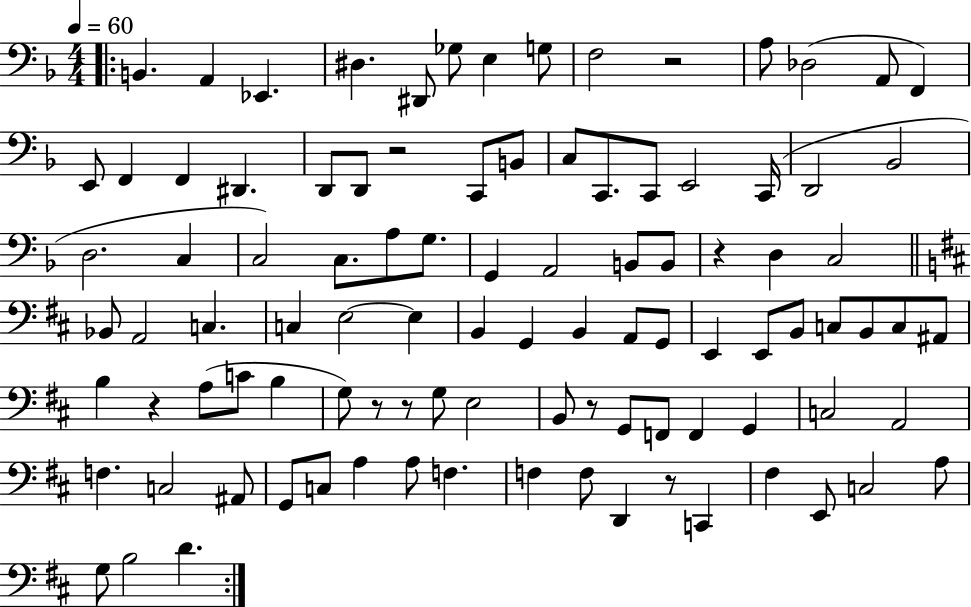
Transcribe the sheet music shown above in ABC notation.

X:1
T:
M:4/4
L:1/8
Q:1/4=60
K:F clef=bass
|: =B,,3 A,,2 _E,,3 | ^D,3 ^D,, _G, E,2 =G, | F,4 z4 | A, (_D,4 A,, F,,2) |
E,, F,,2 F,,2 ^D,,3 | D,, D,, z4 C,, =B,, | C, C,,3/2 C,, E,,4 (C,,/2 | D,,4 B,,4 |
D,6 C,2 | C,4) C,3/2 A, G,3/2 | G,,2 A,,4 =B,, =B,, | z2 D,2 C,4 ||
K:D clef=bass
_B,, A,,4 =C,3 | =C,2 E,4- E,2 | B,,2 G,,2 B,,2 A,, G,, | E,,2 E,, B,, =C, B,, =C, ^A,, |
B,2 z2 (A, =C B,2 | G,) z z G, E,4 | B,, z G,, =F,, =F,,2 G,,2 | =C,4 A,,4 |
=F,3 =C,4 ^A,, | G,, =C, A,2 A, =F,3 | =F,2 =F, D,,2 z =C,,2 | F,2 E,, =C,4 A, |
G, B,4 D3 :|